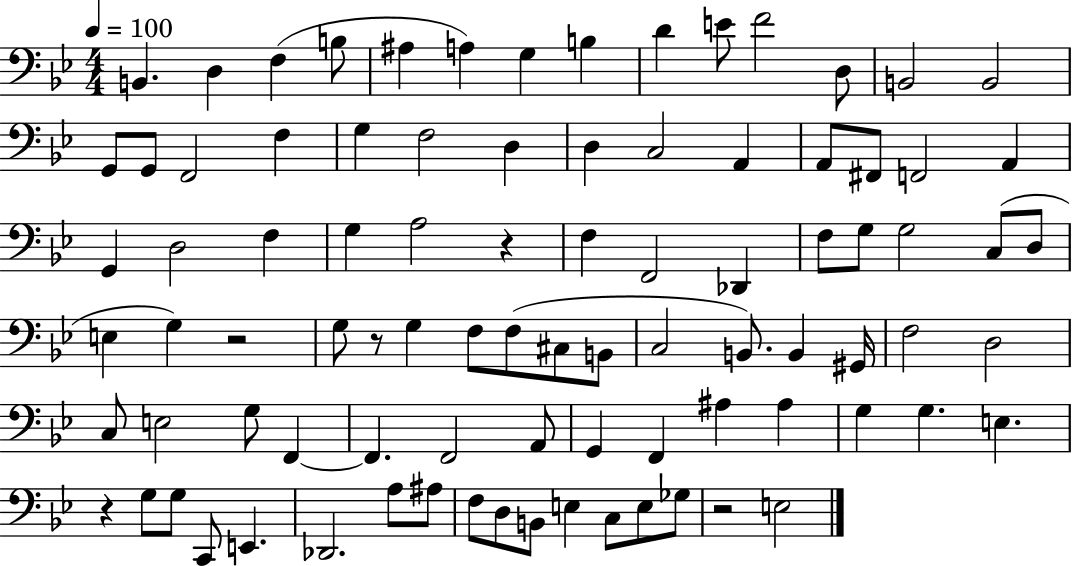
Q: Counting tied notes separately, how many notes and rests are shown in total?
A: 89